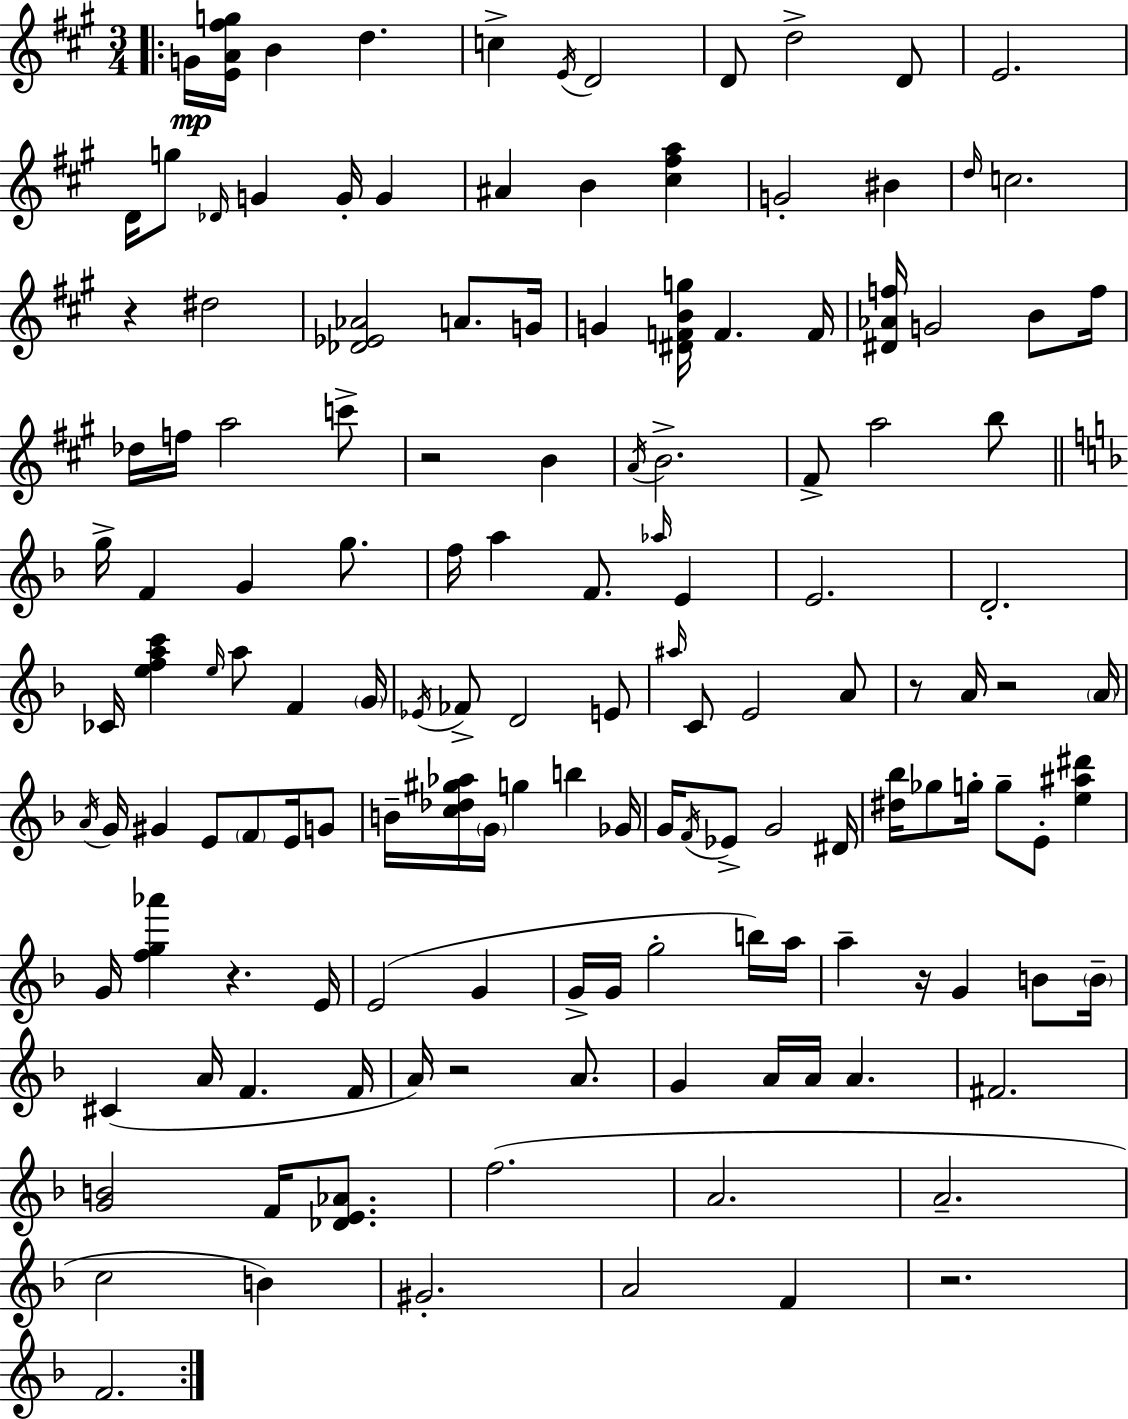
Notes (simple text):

G4/s [E4,A4,F#5,G5]/s B4/q D5/q. C5/q {E4/s} D4/h D4/e D5/h D4/e E4/h. D4/s G5/e {Db4/s} G4/q G4/s G4/q A#4/q B4/q [C#5,F#5,A5]/q G4/h B#4/q {D5/s} C5/h. R/q D#5/h [Db4,Eb4,Ab4]/h A4/e. G4/s G4/q [D#4,F4,B4,G5]/s F4/q. F4/s [D#4,Ab4,F5]/s G4/h B4/e F5/s Db5/s F5/s A5/h C6/e R/h B4/q {A4/s} B4/h. F#4/e A5/h B5/e G5/s F4/q G4/q G5/e. F5/s A5/q F4/e. {Ab5/s} E4/q E4/h. D4/h. Cb4/s [E5,F5,A5,C6]/q {E5/s} A5/e F4/q G4/s {Eb4/s} Fb4/e D4/h E4/e {A#5/s} C4/e E4/h A4/e R/e A4/s R/h A4/s {A4/s} G4/s G#4/q E4/e F4/e E4/s G4/e B4/s [C5,Db5,G#5,Ab5]/s G4/s G5/q B5/q Gb4/s G4/s {F4/s} Eb4/e G4/h D#4/s [D#5,Bb5]/s Gb5/e G5/s G5/e E4/e [E5,A#5,D#6]/q G4/s [F5,G5,Ab6]/q R/q. E4/s E4/h G4/q G4/s G4/s G5/h B5/s A5/s A5/q R/s G4/q B4/e B4/s C#4/q A4/s F4/q. F4/s A4/s R/h A4/e. G4/q A4/s A4/s A4/q. F#4/h. [G4,B4]/h F4/s [Db4,E4,Ab4]/e. F5/h. A4/h. A4/h. C5/h B4/q G#4/h. A4/h F4/q R/h. F4/h.